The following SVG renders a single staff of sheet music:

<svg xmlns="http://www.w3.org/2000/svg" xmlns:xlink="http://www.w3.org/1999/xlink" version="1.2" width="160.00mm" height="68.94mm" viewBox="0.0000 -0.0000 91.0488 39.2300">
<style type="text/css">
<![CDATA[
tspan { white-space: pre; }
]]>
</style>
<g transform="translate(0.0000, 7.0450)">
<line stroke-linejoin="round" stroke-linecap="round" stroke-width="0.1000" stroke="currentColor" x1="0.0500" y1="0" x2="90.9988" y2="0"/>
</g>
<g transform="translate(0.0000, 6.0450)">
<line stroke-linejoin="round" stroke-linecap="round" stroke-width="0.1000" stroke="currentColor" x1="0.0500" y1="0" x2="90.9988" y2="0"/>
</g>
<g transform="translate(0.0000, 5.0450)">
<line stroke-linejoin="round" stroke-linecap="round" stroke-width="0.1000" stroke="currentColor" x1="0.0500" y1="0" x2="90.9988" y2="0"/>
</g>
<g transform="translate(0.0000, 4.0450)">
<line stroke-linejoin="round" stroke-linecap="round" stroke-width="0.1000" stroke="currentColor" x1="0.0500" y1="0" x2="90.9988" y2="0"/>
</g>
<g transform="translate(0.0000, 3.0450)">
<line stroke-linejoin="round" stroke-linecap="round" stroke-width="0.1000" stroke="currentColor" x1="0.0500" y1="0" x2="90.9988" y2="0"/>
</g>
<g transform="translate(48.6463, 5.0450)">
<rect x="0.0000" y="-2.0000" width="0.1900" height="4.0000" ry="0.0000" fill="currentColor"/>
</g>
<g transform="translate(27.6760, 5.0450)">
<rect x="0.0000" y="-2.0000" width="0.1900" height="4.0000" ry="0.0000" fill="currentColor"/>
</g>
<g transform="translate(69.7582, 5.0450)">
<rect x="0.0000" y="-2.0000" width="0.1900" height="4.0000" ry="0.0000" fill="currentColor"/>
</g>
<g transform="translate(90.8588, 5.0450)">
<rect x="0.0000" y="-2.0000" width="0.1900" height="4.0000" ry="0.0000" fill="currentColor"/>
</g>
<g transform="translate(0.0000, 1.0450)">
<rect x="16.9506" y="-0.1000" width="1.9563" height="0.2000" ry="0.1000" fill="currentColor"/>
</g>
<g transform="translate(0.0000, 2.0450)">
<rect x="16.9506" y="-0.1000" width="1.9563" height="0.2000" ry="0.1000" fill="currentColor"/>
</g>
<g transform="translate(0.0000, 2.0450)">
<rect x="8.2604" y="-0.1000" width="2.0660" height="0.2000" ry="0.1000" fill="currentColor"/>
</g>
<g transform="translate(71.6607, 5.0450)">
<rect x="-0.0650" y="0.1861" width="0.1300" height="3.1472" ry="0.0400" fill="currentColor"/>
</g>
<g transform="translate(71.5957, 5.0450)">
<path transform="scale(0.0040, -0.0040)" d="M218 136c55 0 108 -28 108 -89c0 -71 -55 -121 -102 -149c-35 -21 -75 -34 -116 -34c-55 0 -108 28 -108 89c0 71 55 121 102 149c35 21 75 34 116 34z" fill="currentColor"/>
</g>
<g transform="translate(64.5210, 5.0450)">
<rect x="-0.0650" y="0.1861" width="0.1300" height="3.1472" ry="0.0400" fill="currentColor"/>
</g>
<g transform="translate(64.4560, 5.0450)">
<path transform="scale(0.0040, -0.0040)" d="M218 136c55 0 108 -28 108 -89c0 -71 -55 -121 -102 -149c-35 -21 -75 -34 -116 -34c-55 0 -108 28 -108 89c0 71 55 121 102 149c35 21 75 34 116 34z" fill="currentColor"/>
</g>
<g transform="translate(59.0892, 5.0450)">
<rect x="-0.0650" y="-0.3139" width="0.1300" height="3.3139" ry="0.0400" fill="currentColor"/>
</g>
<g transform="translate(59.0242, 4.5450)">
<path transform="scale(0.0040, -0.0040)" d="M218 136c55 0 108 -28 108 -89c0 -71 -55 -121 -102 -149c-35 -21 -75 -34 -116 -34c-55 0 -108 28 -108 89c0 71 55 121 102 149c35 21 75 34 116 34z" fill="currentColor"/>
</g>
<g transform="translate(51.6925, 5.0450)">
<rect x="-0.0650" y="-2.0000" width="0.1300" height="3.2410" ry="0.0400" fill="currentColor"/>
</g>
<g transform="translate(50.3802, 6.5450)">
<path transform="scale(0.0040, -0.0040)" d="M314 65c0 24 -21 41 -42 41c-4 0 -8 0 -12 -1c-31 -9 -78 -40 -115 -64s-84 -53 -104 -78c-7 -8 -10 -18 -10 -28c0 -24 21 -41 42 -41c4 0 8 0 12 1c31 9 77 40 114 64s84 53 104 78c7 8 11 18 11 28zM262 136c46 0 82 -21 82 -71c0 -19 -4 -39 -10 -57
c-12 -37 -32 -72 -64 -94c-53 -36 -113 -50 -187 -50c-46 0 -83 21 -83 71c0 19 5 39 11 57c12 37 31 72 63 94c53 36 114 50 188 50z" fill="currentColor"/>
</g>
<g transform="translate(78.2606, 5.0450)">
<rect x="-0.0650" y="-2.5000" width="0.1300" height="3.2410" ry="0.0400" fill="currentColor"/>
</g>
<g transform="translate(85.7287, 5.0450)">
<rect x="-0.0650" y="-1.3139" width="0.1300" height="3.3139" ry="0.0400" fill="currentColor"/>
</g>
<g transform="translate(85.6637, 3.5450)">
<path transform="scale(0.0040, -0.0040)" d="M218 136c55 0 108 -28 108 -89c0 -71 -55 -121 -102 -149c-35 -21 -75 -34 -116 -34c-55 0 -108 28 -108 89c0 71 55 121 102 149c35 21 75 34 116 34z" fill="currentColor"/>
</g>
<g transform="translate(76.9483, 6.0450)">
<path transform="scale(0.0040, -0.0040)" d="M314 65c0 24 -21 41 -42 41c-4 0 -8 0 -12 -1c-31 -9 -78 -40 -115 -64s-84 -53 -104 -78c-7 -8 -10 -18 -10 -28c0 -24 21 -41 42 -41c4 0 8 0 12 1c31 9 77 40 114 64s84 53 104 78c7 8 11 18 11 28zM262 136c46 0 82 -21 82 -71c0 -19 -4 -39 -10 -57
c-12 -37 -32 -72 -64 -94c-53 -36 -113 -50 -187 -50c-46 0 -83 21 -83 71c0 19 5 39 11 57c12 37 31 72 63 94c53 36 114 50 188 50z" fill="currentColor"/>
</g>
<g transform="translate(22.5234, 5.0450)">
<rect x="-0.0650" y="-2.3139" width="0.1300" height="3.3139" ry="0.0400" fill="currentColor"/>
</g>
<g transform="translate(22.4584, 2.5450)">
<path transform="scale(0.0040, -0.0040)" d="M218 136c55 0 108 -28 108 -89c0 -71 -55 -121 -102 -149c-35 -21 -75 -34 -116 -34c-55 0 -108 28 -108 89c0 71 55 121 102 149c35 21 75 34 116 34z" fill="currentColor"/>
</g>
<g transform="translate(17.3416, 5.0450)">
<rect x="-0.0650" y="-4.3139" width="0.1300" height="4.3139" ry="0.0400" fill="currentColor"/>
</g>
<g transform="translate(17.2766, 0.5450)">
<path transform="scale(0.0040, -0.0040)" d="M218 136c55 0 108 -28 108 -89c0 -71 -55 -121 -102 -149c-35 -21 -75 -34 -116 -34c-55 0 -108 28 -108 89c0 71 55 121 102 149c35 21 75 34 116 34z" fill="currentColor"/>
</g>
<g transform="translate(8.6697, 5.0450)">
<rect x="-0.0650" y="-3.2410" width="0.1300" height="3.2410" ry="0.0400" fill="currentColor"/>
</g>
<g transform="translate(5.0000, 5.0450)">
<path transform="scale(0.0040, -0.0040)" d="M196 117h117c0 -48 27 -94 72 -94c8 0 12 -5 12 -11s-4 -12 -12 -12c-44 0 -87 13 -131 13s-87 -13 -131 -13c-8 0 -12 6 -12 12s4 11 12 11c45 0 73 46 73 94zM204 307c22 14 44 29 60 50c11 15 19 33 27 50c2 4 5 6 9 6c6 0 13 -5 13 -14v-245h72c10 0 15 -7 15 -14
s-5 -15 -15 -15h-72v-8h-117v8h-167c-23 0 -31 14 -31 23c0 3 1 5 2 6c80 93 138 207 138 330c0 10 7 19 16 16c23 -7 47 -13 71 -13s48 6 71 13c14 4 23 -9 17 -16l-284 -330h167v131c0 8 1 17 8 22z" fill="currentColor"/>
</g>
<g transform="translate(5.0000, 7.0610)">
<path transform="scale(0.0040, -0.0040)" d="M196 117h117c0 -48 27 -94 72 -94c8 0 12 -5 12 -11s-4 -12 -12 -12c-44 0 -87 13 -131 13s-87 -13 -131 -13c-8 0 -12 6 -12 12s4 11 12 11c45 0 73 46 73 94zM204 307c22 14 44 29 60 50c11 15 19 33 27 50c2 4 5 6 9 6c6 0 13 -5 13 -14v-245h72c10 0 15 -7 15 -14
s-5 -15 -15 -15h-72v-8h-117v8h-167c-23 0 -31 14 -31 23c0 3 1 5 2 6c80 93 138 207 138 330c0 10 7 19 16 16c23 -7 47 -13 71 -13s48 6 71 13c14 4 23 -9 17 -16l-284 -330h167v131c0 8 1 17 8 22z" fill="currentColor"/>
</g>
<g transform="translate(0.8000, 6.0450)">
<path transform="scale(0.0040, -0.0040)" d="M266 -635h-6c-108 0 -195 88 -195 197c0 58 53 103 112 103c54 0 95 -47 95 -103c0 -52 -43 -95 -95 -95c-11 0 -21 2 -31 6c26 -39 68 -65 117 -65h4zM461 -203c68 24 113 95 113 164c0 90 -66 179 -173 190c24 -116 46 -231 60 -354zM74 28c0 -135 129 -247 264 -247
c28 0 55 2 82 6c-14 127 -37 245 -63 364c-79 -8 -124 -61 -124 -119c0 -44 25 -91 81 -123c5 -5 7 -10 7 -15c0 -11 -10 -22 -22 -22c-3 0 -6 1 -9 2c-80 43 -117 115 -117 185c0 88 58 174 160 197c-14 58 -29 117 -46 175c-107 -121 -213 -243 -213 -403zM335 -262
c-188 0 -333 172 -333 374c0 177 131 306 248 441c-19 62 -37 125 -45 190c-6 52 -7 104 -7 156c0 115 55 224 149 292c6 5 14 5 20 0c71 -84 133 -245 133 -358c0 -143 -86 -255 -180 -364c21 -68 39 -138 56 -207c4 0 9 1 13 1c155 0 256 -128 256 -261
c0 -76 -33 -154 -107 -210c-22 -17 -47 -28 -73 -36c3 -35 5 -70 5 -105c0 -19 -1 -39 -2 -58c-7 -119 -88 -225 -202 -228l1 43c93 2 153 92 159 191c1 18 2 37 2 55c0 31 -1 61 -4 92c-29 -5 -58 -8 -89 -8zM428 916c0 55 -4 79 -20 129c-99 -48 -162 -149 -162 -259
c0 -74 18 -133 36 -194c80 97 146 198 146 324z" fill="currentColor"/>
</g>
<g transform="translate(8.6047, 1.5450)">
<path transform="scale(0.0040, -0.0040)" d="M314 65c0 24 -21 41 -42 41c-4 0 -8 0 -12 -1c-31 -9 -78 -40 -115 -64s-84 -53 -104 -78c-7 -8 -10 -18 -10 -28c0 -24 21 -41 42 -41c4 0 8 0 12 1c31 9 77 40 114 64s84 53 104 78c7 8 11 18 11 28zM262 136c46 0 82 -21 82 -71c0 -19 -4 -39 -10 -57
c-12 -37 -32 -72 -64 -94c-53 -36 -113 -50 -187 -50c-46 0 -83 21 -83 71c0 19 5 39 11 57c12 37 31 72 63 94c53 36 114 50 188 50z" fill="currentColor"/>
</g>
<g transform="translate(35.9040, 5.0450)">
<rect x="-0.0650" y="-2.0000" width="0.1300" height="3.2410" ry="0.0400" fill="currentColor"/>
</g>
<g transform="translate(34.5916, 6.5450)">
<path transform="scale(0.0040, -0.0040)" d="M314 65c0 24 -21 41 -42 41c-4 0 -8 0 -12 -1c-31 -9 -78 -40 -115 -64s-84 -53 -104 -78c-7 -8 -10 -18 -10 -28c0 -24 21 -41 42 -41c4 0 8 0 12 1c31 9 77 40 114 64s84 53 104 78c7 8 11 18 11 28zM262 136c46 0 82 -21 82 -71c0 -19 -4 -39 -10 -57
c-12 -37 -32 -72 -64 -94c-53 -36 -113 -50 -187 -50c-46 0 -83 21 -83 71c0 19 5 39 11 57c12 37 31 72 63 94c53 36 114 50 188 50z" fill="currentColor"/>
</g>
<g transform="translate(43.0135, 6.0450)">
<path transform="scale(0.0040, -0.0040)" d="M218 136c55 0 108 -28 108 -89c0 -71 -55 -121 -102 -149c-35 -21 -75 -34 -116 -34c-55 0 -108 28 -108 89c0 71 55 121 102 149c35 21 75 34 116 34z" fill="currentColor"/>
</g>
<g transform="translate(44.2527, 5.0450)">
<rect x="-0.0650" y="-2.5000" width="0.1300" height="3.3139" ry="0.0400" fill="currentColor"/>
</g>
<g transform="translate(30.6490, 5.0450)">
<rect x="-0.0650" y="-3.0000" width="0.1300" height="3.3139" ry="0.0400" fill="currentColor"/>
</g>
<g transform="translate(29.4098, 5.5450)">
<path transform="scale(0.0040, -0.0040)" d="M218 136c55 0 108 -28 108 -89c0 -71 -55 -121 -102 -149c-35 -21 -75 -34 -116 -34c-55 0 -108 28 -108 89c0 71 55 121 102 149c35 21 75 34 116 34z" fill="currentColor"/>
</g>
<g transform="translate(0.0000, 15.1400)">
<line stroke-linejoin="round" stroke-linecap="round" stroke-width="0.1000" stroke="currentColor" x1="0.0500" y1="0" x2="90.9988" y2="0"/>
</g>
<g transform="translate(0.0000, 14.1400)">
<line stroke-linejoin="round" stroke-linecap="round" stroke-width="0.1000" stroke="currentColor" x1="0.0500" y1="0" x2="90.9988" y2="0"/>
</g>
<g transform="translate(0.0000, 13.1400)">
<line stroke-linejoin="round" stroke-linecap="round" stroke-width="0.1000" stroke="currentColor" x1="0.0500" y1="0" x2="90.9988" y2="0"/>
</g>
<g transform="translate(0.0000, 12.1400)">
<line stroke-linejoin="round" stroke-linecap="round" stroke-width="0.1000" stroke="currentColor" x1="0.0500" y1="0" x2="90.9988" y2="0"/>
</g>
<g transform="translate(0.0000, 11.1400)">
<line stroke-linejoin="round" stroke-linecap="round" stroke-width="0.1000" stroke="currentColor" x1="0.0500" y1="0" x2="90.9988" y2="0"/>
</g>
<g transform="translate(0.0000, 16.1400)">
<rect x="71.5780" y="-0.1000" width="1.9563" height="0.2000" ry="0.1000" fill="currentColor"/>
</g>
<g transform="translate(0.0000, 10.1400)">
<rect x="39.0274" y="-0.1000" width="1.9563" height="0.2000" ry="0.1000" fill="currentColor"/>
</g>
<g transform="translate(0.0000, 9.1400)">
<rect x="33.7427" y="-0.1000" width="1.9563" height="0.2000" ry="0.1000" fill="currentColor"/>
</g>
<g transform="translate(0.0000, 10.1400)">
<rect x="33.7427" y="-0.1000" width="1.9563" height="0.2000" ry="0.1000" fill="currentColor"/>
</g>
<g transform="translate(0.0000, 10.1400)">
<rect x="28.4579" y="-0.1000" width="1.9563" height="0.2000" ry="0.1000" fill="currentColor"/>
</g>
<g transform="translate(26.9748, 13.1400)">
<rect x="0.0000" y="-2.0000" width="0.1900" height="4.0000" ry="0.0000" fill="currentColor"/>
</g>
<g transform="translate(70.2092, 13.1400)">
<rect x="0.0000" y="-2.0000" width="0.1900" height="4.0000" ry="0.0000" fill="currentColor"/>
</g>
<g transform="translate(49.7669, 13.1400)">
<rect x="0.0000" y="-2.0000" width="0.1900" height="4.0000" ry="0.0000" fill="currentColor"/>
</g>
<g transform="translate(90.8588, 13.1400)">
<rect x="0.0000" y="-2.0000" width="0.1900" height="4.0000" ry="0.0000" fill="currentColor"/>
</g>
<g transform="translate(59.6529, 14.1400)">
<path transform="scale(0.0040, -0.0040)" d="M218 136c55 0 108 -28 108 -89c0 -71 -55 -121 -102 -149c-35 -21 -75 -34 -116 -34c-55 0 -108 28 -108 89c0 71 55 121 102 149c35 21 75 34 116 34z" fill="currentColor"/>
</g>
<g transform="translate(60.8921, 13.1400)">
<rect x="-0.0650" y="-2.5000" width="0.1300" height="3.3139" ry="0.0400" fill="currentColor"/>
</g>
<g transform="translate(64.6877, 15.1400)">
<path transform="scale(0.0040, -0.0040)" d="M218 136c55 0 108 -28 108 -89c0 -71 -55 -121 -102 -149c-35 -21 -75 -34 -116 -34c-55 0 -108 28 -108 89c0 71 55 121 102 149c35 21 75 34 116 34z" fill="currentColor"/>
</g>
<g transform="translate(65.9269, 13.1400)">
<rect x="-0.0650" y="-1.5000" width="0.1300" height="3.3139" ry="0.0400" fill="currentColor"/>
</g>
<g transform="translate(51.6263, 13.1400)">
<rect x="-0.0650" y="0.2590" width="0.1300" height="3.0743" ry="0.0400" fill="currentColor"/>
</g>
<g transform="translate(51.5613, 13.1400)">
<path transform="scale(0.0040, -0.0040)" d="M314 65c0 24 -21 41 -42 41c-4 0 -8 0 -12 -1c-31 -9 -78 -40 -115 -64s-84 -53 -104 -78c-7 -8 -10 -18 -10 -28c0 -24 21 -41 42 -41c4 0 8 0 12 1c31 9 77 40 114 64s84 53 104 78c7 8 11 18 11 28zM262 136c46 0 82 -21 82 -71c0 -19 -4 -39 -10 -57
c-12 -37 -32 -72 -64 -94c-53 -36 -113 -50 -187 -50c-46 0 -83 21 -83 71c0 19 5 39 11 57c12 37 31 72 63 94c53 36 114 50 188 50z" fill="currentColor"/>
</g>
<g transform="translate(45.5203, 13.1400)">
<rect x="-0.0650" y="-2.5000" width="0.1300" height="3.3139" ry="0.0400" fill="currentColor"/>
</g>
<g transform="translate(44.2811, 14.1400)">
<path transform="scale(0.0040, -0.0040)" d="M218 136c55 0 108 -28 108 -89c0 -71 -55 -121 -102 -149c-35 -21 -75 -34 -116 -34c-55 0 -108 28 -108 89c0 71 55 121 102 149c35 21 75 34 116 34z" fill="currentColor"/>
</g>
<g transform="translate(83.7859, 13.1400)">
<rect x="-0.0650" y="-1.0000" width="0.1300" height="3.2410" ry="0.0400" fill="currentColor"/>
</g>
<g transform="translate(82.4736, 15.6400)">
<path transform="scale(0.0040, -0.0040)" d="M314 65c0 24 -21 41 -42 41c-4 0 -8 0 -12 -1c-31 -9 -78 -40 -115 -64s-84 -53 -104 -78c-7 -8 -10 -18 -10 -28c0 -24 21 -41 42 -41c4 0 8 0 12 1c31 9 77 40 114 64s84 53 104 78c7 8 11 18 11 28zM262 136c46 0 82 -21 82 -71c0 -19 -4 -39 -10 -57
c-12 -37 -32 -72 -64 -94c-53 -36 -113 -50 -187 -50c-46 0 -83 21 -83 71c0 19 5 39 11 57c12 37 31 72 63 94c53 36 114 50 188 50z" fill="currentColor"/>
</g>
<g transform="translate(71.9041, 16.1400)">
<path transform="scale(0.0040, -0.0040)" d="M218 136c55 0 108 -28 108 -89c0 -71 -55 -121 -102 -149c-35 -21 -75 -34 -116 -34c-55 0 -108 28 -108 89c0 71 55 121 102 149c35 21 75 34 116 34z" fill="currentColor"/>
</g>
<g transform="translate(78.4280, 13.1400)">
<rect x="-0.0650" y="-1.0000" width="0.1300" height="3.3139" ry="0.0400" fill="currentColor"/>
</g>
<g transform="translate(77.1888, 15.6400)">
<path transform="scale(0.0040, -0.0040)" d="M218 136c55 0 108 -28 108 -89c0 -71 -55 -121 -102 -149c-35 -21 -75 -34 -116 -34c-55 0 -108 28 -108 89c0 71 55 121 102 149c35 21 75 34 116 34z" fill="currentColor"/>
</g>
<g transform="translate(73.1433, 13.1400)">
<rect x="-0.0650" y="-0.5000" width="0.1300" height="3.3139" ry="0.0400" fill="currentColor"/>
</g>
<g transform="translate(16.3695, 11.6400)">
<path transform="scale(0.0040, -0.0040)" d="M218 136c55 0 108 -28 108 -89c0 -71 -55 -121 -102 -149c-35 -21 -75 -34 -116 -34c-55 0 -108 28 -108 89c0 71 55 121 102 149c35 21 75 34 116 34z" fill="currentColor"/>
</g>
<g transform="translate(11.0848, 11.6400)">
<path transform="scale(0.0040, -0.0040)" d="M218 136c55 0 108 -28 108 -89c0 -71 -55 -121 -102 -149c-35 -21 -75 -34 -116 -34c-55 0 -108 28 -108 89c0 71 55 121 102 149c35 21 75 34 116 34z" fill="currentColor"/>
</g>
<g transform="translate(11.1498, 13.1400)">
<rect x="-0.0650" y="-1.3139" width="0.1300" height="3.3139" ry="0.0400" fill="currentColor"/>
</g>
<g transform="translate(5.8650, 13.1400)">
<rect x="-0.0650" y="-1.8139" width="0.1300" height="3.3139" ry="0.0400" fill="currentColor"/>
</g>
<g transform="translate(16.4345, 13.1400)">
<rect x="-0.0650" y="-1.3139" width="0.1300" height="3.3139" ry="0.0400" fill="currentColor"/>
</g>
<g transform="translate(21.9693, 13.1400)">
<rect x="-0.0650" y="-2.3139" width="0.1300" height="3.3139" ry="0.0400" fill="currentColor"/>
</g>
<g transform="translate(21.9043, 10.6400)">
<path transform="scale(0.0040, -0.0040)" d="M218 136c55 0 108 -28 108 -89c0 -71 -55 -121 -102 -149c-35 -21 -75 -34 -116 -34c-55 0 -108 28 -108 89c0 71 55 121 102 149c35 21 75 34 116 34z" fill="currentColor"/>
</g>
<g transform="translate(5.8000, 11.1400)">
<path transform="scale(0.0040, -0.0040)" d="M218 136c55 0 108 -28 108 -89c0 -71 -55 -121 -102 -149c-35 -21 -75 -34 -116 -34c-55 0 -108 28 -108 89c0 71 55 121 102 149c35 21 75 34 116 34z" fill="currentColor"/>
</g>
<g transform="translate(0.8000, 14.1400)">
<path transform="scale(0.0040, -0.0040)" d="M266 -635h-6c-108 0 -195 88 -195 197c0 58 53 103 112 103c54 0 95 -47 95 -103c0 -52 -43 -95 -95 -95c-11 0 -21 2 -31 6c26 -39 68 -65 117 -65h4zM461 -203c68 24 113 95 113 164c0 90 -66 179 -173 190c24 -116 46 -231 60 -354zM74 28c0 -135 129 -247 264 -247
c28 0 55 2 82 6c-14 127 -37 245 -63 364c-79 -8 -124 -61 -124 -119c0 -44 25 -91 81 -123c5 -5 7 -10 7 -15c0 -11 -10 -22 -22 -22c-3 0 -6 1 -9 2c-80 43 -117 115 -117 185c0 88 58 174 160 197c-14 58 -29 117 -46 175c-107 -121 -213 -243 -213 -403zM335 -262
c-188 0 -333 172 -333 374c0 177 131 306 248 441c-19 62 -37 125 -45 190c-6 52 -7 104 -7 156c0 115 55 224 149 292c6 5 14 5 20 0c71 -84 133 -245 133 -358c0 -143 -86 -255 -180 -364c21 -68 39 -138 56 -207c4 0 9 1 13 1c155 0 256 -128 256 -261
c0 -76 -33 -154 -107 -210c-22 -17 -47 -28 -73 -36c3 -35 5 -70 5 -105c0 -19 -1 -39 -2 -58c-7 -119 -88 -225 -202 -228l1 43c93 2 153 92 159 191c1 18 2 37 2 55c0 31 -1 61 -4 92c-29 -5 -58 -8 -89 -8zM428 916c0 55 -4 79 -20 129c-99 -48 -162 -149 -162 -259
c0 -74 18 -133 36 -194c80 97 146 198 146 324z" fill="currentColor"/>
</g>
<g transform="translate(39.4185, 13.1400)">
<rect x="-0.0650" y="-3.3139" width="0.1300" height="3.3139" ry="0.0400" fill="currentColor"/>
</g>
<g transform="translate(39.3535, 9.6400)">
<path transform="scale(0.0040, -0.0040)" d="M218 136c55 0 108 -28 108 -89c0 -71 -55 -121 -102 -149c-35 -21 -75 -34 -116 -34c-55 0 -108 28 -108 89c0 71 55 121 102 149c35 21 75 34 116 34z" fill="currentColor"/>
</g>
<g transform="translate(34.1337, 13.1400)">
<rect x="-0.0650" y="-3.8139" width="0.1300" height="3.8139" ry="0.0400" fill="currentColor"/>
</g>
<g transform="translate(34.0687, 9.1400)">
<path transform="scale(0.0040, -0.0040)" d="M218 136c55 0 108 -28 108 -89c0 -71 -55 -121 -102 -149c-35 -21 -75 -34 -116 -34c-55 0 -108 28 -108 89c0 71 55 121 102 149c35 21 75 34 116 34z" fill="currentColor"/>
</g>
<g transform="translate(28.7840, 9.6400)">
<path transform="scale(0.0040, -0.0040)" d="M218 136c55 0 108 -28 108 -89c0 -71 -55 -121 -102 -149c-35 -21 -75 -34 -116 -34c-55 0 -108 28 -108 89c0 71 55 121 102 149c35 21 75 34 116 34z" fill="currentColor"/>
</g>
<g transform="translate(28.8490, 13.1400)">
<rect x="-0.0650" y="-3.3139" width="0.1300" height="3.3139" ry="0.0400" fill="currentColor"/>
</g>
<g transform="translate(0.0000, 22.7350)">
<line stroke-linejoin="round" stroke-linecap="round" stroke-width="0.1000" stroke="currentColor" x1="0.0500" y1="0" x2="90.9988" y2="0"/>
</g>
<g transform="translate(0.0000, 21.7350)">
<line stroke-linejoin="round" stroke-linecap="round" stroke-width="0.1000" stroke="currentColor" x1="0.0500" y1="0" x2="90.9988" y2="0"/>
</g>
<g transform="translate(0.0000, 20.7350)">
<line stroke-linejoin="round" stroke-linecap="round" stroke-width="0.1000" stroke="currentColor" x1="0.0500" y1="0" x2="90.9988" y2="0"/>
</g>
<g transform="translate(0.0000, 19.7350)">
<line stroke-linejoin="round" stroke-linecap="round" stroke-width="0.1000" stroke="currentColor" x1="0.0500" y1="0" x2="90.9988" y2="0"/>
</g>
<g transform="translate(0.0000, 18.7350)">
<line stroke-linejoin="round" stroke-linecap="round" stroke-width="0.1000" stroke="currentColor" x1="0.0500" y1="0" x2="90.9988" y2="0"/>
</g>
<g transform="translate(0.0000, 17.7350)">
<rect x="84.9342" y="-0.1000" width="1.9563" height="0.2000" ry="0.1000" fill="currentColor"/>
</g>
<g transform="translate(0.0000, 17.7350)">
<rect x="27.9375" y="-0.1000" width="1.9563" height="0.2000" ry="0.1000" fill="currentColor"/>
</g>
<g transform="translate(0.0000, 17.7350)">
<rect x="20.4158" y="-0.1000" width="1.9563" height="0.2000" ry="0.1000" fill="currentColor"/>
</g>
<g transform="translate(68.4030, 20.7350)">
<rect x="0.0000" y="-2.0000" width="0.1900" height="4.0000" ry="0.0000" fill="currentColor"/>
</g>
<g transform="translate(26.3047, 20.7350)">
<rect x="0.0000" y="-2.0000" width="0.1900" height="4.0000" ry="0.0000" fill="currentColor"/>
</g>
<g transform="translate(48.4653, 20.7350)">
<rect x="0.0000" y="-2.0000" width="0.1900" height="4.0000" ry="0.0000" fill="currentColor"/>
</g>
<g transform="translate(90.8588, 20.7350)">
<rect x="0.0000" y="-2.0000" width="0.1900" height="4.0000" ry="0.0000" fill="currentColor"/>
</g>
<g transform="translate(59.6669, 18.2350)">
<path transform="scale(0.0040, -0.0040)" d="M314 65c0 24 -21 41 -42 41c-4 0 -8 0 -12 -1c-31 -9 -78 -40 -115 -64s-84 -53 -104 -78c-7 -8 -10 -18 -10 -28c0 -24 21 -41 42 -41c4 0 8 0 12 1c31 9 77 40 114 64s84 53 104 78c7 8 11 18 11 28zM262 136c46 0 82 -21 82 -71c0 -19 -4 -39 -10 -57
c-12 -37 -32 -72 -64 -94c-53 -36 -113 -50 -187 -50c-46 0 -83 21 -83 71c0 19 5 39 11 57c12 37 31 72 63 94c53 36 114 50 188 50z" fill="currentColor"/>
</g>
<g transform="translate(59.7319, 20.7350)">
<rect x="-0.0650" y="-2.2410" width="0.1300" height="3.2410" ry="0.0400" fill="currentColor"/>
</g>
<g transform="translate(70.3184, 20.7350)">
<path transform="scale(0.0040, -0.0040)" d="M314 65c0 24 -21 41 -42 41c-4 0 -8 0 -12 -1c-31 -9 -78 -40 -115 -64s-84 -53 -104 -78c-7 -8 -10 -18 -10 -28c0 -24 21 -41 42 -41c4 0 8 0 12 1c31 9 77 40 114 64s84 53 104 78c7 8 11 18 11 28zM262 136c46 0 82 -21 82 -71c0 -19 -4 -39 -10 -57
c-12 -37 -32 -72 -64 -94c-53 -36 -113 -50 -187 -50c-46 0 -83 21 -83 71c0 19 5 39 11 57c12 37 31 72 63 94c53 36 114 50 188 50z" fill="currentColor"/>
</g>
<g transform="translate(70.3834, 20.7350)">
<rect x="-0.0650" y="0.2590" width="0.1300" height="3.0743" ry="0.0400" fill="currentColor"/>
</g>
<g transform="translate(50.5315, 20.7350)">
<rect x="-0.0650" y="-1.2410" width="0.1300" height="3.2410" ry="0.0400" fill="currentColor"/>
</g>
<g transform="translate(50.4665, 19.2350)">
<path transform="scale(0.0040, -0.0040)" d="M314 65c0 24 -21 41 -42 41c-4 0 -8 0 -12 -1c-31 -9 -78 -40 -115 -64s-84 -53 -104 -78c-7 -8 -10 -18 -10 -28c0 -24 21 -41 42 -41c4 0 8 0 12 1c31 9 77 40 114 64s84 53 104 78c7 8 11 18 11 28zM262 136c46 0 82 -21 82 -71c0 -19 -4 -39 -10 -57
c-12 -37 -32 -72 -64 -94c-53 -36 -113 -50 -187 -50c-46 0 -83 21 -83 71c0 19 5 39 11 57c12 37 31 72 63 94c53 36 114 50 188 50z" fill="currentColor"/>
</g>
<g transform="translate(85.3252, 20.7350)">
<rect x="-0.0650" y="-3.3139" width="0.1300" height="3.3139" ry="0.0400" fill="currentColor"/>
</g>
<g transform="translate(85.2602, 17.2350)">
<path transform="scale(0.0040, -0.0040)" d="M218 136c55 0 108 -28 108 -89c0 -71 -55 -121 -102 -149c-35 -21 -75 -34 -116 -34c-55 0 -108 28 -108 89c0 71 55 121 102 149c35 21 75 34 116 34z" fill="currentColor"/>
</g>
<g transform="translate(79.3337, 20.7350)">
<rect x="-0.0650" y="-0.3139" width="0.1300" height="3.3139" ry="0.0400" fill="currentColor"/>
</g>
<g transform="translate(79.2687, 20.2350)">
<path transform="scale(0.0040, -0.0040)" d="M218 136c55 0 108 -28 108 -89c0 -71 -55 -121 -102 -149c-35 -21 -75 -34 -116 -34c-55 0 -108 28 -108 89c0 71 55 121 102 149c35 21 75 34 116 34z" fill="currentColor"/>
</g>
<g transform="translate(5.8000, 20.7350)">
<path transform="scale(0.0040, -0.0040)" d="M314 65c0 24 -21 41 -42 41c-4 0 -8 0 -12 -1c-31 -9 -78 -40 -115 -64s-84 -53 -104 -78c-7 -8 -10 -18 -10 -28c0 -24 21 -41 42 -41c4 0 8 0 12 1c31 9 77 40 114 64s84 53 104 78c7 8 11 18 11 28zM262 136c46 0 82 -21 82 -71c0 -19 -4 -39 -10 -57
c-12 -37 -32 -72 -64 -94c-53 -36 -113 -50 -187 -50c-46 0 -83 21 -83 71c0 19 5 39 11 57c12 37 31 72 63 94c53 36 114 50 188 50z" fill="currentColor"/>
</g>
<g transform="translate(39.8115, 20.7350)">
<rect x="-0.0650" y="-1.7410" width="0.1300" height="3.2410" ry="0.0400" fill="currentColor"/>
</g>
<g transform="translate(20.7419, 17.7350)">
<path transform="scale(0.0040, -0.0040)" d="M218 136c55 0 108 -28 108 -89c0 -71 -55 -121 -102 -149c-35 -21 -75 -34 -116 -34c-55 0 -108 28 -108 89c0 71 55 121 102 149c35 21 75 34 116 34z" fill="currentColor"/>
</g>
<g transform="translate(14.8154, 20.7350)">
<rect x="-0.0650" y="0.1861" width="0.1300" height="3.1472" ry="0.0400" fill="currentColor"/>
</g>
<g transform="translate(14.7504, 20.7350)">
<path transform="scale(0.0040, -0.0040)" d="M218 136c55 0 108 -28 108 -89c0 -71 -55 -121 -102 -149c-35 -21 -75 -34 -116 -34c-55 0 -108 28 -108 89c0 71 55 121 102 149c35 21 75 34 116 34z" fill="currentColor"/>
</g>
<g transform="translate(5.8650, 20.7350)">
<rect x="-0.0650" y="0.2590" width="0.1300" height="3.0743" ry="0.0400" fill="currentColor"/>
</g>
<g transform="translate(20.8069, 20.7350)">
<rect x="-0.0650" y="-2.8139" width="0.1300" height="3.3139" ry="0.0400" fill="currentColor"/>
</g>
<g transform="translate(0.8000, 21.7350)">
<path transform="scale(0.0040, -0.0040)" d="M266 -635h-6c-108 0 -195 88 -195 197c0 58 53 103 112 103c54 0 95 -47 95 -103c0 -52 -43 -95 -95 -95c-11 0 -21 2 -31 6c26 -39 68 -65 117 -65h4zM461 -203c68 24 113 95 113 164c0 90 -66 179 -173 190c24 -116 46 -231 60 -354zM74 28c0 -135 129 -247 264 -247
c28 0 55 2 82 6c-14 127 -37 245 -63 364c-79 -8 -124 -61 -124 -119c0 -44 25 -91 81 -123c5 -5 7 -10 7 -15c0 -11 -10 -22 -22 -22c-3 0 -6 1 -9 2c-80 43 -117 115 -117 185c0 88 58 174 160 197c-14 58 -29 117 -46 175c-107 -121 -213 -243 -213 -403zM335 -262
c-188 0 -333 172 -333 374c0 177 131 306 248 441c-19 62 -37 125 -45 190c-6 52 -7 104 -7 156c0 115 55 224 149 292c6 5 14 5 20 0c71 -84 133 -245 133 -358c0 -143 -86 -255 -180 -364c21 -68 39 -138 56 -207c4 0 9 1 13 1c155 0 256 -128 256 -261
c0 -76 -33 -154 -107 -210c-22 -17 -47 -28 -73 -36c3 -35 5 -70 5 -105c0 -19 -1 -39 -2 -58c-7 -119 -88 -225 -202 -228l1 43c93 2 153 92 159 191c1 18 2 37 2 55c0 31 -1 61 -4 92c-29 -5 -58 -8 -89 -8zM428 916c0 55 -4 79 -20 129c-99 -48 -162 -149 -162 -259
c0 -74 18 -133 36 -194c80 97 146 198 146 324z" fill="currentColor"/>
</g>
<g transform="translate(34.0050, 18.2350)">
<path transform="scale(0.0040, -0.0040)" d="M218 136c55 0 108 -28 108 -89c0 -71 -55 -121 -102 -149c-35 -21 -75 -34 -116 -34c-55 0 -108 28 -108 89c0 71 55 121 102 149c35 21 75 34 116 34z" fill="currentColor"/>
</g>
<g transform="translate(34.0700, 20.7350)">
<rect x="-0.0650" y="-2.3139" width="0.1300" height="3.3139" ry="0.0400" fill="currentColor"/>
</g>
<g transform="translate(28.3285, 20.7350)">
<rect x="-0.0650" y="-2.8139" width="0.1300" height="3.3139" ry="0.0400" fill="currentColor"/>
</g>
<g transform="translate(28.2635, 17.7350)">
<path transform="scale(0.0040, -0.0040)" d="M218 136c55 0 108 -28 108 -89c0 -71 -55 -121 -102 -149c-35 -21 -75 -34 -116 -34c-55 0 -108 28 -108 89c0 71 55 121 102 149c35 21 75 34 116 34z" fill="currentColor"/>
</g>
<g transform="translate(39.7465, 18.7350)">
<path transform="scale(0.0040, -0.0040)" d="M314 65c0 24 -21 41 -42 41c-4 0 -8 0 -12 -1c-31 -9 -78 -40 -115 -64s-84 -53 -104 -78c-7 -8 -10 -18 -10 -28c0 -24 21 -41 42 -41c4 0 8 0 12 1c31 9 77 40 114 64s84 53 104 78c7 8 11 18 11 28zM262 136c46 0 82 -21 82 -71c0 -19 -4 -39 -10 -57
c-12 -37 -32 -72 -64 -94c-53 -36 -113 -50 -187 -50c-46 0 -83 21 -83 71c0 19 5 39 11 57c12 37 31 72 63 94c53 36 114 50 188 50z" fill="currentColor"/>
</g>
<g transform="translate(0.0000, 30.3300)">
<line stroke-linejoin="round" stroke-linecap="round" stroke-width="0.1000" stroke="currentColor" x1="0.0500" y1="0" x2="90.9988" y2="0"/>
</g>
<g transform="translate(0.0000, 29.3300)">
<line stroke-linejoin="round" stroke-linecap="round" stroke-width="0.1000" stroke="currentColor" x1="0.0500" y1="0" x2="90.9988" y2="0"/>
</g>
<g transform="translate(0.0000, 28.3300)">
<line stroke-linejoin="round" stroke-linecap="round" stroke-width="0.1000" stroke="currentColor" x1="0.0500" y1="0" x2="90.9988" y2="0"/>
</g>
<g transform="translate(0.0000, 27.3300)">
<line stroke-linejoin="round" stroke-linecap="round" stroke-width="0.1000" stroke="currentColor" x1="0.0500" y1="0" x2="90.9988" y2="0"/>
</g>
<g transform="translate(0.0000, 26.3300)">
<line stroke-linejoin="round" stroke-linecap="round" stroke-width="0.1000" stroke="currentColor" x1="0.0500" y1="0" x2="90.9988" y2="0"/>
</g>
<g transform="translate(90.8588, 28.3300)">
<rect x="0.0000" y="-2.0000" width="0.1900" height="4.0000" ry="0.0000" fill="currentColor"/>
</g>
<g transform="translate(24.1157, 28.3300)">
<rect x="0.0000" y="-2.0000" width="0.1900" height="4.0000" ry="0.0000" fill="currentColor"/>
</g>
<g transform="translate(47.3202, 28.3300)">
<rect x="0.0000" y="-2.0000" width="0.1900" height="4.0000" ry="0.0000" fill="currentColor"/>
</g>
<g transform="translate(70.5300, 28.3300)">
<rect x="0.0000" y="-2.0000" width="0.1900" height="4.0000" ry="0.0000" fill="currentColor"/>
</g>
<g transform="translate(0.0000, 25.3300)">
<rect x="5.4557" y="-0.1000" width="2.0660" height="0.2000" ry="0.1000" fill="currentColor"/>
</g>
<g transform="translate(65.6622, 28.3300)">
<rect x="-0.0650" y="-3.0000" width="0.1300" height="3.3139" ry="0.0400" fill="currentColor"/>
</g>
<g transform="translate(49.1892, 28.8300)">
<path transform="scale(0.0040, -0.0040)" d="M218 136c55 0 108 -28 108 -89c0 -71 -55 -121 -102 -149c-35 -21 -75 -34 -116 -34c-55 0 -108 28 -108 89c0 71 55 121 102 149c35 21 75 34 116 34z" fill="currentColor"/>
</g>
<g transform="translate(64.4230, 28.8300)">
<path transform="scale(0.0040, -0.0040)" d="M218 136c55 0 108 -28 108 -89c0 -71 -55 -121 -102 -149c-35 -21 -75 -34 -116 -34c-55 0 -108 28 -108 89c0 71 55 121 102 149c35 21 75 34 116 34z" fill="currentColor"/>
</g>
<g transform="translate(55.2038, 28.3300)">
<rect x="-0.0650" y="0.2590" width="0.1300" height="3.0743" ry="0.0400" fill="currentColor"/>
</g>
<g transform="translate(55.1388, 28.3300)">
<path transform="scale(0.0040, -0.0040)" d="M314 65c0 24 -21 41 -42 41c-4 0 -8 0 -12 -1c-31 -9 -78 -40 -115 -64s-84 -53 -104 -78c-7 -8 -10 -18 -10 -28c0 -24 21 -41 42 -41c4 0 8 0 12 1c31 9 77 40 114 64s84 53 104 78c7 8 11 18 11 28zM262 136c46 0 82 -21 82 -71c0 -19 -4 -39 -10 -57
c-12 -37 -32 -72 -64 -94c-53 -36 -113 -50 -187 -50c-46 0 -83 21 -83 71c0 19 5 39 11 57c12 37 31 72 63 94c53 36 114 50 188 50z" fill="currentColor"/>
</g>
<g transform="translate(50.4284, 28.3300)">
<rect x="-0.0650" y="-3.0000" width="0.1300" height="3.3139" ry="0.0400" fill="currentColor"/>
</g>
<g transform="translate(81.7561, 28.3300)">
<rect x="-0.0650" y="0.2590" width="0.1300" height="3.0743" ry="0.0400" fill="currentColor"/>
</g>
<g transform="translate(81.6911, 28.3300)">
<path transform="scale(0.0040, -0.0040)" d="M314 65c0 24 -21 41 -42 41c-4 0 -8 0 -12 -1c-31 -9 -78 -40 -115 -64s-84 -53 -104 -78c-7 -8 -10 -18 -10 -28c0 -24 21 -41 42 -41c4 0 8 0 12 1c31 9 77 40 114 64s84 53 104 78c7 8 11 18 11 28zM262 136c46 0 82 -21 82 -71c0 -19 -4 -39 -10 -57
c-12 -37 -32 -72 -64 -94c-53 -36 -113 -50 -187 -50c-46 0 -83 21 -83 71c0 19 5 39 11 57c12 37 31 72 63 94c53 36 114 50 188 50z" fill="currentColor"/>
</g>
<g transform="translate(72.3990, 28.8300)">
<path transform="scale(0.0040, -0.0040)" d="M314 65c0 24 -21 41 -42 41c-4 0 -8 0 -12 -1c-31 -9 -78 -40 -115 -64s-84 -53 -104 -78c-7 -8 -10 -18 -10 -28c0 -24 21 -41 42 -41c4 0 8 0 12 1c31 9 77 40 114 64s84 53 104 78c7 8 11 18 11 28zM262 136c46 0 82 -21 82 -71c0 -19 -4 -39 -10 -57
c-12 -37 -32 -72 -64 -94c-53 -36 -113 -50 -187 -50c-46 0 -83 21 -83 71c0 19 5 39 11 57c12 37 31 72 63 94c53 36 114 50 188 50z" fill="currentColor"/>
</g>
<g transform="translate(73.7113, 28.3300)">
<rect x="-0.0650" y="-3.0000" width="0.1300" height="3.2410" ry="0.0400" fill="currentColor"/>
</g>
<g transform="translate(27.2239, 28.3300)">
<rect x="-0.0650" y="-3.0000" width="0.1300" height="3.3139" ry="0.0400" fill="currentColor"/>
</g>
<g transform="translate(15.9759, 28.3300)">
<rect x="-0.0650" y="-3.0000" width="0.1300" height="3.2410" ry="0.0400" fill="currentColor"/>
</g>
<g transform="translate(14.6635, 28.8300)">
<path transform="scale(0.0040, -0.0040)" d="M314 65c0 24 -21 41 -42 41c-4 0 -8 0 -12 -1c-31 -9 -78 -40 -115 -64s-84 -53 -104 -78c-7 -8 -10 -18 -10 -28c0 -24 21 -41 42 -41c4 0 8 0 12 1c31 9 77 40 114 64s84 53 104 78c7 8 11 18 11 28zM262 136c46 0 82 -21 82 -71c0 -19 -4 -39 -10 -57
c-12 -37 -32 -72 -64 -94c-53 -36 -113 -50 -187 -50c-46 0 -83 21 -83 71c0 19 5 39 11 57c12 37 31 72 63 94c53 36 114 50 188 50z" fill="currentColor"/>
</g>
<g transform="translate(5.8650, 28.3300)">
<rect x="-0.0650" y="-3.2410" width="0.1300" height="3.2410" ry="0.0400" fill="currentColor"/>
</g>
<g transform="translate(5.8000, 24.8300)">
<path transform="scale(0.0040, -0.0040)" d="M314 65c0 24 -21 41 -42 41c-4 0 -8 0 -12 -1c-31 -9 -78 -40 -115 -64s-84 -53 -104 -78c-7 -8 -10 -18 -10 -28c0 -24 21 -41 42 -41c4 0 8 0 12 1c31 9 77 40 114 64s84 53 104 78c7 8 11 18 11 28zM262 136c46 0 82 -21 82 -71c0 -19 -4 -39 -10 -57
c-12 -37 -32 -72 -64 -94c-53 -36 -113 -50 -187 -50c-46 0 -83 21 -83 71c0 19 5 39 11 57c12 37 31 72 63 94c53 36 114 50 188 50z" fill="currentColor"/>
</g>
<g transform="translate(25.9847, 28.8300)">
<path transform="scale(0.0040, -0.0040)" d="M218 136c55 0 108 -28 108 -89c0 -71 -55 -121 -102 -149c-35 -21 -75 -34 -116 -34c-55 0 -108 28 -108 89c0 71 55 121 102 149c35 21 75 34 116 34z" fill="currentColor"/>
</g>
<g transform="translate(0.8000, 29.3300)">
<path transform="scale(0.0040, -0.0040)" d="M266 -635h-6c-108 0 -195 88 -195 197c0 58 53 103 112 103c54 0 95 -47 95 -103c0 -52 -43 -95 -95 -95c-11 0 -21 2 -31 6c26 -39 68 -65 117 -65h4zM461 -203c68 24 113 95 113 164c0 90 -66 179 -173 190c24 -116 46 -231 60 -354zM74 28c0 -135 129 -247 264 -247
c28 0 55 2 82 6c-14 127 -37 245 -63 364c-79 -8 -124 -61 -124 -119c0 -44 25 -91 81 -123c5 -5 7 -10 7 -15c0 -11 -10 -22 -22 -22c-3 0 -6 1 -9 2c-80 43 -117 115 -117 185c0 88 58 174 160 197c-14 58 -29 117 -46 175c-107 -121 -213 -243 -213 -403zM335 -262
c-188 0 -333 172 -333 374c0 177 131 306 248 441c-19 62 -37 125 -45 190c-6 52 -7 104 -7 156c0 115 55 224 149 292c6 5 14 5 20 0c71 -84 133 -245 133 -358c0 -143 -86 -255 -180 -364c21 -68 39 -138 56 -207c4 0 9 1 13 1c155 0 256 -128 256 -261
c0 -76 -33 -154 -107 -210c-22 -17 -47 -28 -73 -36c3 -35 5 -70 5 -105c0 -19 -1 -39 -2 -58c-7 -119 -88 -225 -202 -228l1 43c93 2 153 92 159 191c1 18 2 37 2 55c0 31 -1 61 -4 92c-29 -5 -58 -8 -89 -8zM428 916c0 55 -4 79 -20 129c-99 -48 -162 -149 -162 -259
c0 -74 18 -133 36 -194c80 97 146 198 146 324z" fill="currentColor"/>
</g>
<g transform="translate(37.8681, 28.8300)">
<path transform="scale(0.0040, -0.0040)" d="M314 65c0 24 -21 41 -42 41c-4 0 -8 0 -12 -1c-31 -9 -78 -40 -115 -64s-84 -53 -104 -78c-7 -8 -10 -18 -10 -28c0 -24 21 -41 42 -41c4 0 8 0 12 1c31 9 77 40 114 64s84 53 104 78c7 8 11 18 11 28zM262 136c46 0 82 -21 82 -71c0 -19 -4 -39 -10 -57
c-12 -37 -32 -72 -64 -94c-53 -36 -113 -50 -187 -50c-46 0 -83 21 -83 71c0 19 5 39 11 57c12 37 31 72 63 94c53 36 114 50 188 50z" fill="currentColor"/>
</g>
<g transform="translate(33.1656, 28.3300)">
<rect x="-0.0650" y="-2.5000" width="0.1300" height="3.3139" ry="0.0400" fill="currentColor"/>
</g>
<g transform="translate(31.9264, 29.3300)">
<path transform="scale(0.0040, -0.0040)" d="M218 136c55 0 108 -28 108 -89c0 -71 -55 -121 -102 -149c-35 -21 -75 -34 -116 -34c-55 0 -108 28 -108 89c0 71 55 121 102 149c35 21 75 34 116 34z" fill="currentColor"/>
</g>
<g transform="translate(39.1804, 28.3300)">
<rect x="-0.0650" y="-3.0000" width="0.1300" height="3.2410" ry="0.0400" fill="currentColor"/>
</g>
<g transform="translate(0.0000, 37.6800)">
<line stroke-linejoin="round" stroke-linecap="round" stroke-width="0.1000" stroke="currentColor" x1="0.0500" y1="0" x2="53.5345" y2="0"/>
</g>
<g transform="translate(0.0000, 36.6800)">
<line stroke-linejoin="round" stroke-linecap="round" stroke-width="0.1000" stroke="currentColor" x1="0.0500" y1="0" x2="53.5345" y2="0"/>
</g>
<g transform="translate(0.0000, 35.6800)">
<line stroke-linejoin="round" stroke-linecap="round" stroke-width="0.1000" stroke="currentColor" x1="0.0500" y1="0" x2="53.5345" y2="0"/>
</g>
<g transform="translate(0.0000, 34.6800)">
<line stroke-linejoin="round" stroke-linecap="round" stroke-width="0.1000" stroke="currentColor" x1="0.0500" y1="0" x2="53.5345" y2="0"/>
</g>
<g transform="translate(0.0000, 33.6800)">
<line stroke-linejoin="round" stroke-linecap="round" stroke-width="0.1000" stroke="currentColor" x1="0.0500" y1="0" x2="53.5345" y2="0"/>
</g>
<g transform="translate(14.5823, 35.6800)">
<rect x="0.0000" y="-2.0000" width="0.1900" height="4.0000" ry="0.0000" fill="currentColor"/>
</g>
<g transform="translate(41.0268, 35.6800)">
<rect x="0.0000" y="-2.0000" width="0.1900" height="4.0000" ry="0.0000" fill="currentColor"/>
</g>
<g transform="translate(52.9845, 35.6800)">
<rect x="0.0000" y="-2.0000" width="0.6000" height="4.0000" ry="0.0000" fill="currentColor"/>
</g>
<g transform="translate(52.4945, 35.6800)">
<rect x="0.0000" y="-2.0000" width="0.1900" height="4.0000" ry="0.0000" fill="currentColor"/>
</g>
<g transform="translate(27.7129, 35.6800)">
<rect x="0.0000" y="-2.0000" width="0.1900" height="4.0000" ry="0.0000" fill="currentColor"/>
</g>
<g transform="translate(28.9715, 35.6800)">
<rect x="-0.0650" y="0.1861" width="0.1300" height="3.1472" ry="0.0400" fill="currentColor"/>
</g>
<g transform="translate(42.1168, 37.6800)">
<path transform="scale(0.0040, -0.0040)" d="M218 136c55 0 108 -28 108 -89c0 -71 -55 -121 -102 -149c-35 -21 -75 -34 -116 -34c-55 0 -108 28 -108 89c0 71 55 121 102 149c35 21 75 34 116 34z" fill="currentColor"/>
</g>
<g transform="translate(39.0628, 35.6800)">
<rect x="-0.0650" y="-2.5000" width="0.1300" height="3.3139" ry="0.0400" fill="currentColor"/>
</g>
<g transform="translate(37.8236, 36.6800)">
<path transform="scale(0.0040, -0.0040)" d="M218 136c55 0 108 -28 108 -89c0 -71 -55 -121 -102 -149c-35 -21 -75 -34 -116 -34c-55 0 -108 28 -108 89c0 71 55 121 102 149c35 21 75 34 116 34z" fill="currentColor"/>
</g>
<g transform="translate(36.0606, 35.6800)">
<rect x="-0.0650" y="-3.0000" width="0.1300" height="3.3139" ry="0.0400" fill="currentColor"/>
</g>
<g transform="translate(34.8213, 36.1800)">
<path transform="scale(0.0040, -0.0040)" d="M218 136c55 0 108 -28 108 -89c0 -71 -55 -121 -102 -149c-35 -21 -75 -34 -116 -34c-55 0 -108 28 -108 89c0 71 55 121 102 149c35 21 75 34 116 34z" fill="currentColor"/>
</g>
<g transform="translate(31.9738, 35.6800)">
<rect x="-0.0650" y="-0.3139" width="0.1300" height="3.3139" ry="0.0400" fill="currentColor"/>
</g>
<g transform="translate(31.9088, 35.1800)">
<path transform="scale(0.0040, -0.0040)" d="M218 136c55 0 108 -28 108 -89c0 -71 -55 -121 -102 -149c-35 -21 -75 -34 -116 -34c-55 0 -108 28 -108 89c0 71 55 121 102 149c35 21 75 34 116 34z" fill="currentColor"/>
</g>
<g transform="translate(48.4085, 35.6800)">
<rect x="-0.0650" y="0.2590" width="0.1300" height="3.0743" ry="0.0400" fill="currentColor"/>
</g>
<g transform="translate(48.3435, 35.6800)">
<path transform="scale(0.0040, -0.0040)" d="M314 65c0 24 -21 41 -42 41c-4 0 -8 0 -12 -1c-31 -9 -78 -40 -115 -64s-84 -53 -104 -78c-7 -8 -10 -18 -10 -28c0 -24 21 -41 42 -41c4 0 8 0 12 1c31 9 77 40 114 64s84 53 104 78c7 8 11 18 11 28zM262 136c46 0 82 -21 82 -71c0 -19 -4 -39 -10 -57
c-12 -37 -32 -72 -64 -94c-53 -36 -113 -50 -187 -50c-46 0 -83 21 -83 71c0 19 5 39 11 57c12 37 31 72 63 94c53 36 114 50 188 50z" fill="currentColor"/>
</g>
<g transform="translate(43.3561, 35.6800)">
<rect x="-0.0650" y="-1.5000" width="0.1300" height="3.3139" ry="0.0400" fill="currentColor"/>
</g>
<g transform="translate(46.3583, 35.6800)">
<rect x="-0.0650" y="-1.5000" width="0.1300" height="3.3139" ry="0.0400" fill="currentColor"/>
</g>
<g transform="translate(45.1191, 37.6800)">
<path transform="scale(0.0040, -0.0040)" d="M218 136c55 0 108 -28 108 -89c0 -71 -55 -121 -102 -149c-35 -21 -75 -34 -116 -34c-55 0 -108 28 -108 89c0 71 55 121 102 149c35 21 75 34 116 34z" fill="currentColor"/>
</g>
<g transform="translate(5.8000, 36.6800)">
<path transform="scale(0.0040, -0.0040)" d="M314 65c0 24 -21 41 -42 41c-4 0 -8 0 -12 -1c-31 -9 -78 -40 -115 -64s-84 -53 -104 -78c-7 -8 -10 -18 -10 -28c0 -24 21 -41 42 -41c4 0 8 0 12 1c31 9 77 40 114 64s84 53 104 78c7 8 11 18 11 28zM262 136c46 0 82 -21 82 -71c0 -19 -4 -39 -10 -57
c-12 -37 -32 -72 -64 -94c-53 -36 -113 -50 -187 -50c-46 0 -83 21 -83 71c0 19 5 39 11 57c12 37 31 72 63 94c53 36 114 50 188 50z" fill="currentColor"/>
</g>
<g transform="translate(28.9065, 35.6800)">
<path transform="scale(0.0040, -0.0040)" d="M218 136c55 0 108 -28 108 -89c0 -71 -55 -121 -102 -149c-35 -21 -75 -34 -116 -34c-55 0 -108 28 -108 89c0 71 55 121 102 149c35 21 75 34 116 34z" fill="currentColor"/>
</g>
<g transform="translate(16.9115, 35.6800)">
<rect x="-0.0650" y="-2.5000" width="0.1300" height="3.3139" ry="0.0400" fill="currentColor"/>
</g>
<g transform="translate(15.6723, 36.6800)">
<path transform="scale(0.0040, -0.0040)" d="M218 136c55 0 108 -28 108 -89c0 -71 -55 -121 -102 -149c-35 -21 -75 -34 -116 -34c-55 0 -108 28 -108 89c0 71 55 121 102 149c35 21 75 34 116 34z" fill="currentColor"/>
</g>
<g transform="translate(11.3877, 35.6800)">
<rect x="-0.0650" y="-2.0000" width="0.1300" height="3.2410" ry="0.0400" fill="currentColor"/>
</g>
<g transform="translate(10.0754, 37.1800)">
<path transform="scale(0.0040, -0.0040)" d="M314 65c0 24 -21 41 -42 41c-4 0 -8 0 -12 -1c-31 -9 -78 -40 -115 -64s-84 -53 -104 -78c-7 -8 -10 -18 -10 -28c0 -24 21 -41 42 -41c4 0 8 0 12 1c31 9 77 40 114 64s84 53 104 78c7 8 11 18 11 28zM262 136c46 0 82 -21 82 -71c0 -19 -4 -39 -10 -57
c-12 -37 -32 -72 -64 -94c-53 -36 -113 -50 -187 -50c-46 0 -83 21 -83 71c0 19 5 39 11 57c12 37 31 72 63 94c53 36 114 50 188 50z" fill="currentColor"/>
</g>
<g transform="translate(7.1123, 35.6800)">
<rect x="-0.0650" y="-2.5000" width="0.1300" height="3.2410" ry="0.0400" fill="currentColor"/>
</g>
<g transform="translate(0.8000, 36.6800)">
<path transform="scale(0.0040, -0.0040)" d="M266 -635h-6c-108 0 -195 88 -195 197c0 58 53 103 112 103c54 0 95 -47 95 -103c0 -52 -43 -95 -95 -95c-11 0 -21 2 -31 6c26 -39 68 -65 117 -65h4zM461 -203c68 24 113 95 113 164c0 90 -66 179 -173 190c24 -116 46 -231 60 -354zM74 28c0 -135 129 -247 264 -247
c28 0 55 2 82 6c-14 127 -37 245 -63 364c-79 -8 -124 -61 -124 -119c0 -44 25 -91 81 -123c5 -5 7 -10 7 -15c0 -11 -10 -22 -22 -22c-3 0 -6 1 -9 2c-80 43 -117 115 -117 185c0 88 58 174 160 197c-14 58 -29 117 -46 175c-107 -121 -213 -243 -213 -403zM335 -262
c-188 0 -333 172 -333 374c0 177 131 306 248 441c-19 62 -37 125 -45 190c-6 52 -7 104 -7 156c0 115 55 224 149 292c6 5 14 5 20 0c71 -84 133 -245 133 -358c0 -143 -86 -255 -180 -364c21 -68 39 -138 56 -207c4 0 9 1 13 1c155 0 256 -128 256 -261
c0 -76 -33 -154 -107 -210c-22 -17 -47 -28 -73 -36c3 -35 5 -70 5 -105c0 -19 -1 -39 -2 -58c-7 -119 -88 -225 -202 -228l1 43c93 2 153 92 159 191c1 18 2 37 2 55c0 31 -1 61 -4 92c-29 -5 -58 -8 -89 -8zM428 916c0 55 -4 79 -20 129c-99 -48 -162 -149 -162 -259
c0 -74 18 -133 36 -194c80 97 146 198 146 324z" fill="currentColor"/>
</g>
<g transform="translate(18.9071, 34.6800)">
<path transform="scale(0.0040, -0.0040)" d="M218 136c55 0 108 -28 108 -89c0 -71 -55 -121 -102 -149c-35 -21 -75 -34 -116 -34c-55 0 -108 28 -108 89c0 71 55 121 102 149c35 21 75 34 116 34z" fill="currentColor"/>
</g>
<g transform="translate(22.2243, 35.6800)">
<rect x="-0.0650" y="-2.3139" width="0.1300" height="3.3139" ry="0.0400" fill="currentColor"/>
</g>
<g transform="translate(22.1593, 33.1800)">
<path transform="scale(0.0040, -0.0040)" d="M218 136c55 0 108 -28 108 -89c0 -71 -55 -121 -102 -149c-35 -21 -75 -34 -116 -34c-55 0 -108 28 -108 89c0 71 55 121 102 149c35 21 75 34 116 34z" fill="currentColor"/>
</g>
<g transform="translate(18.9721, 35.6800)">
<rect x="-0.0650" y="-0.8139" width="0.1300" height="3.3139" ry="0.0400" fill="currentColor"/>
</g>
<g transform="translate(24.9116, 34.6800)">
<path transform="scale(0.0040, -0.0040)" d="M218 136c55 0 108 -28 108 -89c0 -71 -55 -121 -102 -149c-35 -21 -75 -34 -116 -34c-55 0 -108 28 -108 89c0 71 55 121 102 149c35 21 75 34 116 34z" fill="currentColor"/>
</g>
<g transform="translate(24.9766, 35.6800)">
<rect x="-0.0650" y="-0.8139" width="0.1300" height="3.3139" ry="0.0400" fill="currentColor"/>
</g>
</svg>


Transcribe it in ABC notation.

X:1
T:
M:4/4
L:1/8
K:C
b4 d'2 g2 | A2 F4 G2 | F4 c2 B2 | B2 G4 e2 |
f2 e2 e2 g2 | b2 c'2 b2 G2 | B4 G2 E2 | C2 D2 D4 |
B4 B2 a2 | a2 g2 f4 | e4 g4 | B4 c2 b2 |
b4 A4 | A2 G2 A4 | A2 B4 A2 | A4 B4 |
G4 F4 | G2 d2 g2 d2 | B2 c2 A2 G2 | E2 E2 B4 |]